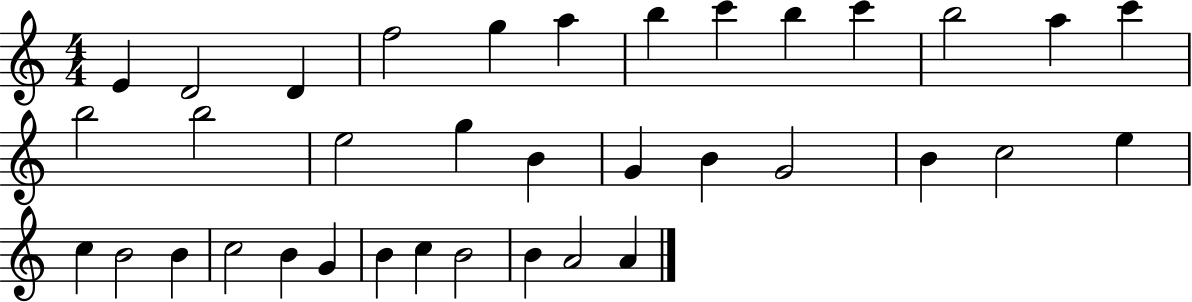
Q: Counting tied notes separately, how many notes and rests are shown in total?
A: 36